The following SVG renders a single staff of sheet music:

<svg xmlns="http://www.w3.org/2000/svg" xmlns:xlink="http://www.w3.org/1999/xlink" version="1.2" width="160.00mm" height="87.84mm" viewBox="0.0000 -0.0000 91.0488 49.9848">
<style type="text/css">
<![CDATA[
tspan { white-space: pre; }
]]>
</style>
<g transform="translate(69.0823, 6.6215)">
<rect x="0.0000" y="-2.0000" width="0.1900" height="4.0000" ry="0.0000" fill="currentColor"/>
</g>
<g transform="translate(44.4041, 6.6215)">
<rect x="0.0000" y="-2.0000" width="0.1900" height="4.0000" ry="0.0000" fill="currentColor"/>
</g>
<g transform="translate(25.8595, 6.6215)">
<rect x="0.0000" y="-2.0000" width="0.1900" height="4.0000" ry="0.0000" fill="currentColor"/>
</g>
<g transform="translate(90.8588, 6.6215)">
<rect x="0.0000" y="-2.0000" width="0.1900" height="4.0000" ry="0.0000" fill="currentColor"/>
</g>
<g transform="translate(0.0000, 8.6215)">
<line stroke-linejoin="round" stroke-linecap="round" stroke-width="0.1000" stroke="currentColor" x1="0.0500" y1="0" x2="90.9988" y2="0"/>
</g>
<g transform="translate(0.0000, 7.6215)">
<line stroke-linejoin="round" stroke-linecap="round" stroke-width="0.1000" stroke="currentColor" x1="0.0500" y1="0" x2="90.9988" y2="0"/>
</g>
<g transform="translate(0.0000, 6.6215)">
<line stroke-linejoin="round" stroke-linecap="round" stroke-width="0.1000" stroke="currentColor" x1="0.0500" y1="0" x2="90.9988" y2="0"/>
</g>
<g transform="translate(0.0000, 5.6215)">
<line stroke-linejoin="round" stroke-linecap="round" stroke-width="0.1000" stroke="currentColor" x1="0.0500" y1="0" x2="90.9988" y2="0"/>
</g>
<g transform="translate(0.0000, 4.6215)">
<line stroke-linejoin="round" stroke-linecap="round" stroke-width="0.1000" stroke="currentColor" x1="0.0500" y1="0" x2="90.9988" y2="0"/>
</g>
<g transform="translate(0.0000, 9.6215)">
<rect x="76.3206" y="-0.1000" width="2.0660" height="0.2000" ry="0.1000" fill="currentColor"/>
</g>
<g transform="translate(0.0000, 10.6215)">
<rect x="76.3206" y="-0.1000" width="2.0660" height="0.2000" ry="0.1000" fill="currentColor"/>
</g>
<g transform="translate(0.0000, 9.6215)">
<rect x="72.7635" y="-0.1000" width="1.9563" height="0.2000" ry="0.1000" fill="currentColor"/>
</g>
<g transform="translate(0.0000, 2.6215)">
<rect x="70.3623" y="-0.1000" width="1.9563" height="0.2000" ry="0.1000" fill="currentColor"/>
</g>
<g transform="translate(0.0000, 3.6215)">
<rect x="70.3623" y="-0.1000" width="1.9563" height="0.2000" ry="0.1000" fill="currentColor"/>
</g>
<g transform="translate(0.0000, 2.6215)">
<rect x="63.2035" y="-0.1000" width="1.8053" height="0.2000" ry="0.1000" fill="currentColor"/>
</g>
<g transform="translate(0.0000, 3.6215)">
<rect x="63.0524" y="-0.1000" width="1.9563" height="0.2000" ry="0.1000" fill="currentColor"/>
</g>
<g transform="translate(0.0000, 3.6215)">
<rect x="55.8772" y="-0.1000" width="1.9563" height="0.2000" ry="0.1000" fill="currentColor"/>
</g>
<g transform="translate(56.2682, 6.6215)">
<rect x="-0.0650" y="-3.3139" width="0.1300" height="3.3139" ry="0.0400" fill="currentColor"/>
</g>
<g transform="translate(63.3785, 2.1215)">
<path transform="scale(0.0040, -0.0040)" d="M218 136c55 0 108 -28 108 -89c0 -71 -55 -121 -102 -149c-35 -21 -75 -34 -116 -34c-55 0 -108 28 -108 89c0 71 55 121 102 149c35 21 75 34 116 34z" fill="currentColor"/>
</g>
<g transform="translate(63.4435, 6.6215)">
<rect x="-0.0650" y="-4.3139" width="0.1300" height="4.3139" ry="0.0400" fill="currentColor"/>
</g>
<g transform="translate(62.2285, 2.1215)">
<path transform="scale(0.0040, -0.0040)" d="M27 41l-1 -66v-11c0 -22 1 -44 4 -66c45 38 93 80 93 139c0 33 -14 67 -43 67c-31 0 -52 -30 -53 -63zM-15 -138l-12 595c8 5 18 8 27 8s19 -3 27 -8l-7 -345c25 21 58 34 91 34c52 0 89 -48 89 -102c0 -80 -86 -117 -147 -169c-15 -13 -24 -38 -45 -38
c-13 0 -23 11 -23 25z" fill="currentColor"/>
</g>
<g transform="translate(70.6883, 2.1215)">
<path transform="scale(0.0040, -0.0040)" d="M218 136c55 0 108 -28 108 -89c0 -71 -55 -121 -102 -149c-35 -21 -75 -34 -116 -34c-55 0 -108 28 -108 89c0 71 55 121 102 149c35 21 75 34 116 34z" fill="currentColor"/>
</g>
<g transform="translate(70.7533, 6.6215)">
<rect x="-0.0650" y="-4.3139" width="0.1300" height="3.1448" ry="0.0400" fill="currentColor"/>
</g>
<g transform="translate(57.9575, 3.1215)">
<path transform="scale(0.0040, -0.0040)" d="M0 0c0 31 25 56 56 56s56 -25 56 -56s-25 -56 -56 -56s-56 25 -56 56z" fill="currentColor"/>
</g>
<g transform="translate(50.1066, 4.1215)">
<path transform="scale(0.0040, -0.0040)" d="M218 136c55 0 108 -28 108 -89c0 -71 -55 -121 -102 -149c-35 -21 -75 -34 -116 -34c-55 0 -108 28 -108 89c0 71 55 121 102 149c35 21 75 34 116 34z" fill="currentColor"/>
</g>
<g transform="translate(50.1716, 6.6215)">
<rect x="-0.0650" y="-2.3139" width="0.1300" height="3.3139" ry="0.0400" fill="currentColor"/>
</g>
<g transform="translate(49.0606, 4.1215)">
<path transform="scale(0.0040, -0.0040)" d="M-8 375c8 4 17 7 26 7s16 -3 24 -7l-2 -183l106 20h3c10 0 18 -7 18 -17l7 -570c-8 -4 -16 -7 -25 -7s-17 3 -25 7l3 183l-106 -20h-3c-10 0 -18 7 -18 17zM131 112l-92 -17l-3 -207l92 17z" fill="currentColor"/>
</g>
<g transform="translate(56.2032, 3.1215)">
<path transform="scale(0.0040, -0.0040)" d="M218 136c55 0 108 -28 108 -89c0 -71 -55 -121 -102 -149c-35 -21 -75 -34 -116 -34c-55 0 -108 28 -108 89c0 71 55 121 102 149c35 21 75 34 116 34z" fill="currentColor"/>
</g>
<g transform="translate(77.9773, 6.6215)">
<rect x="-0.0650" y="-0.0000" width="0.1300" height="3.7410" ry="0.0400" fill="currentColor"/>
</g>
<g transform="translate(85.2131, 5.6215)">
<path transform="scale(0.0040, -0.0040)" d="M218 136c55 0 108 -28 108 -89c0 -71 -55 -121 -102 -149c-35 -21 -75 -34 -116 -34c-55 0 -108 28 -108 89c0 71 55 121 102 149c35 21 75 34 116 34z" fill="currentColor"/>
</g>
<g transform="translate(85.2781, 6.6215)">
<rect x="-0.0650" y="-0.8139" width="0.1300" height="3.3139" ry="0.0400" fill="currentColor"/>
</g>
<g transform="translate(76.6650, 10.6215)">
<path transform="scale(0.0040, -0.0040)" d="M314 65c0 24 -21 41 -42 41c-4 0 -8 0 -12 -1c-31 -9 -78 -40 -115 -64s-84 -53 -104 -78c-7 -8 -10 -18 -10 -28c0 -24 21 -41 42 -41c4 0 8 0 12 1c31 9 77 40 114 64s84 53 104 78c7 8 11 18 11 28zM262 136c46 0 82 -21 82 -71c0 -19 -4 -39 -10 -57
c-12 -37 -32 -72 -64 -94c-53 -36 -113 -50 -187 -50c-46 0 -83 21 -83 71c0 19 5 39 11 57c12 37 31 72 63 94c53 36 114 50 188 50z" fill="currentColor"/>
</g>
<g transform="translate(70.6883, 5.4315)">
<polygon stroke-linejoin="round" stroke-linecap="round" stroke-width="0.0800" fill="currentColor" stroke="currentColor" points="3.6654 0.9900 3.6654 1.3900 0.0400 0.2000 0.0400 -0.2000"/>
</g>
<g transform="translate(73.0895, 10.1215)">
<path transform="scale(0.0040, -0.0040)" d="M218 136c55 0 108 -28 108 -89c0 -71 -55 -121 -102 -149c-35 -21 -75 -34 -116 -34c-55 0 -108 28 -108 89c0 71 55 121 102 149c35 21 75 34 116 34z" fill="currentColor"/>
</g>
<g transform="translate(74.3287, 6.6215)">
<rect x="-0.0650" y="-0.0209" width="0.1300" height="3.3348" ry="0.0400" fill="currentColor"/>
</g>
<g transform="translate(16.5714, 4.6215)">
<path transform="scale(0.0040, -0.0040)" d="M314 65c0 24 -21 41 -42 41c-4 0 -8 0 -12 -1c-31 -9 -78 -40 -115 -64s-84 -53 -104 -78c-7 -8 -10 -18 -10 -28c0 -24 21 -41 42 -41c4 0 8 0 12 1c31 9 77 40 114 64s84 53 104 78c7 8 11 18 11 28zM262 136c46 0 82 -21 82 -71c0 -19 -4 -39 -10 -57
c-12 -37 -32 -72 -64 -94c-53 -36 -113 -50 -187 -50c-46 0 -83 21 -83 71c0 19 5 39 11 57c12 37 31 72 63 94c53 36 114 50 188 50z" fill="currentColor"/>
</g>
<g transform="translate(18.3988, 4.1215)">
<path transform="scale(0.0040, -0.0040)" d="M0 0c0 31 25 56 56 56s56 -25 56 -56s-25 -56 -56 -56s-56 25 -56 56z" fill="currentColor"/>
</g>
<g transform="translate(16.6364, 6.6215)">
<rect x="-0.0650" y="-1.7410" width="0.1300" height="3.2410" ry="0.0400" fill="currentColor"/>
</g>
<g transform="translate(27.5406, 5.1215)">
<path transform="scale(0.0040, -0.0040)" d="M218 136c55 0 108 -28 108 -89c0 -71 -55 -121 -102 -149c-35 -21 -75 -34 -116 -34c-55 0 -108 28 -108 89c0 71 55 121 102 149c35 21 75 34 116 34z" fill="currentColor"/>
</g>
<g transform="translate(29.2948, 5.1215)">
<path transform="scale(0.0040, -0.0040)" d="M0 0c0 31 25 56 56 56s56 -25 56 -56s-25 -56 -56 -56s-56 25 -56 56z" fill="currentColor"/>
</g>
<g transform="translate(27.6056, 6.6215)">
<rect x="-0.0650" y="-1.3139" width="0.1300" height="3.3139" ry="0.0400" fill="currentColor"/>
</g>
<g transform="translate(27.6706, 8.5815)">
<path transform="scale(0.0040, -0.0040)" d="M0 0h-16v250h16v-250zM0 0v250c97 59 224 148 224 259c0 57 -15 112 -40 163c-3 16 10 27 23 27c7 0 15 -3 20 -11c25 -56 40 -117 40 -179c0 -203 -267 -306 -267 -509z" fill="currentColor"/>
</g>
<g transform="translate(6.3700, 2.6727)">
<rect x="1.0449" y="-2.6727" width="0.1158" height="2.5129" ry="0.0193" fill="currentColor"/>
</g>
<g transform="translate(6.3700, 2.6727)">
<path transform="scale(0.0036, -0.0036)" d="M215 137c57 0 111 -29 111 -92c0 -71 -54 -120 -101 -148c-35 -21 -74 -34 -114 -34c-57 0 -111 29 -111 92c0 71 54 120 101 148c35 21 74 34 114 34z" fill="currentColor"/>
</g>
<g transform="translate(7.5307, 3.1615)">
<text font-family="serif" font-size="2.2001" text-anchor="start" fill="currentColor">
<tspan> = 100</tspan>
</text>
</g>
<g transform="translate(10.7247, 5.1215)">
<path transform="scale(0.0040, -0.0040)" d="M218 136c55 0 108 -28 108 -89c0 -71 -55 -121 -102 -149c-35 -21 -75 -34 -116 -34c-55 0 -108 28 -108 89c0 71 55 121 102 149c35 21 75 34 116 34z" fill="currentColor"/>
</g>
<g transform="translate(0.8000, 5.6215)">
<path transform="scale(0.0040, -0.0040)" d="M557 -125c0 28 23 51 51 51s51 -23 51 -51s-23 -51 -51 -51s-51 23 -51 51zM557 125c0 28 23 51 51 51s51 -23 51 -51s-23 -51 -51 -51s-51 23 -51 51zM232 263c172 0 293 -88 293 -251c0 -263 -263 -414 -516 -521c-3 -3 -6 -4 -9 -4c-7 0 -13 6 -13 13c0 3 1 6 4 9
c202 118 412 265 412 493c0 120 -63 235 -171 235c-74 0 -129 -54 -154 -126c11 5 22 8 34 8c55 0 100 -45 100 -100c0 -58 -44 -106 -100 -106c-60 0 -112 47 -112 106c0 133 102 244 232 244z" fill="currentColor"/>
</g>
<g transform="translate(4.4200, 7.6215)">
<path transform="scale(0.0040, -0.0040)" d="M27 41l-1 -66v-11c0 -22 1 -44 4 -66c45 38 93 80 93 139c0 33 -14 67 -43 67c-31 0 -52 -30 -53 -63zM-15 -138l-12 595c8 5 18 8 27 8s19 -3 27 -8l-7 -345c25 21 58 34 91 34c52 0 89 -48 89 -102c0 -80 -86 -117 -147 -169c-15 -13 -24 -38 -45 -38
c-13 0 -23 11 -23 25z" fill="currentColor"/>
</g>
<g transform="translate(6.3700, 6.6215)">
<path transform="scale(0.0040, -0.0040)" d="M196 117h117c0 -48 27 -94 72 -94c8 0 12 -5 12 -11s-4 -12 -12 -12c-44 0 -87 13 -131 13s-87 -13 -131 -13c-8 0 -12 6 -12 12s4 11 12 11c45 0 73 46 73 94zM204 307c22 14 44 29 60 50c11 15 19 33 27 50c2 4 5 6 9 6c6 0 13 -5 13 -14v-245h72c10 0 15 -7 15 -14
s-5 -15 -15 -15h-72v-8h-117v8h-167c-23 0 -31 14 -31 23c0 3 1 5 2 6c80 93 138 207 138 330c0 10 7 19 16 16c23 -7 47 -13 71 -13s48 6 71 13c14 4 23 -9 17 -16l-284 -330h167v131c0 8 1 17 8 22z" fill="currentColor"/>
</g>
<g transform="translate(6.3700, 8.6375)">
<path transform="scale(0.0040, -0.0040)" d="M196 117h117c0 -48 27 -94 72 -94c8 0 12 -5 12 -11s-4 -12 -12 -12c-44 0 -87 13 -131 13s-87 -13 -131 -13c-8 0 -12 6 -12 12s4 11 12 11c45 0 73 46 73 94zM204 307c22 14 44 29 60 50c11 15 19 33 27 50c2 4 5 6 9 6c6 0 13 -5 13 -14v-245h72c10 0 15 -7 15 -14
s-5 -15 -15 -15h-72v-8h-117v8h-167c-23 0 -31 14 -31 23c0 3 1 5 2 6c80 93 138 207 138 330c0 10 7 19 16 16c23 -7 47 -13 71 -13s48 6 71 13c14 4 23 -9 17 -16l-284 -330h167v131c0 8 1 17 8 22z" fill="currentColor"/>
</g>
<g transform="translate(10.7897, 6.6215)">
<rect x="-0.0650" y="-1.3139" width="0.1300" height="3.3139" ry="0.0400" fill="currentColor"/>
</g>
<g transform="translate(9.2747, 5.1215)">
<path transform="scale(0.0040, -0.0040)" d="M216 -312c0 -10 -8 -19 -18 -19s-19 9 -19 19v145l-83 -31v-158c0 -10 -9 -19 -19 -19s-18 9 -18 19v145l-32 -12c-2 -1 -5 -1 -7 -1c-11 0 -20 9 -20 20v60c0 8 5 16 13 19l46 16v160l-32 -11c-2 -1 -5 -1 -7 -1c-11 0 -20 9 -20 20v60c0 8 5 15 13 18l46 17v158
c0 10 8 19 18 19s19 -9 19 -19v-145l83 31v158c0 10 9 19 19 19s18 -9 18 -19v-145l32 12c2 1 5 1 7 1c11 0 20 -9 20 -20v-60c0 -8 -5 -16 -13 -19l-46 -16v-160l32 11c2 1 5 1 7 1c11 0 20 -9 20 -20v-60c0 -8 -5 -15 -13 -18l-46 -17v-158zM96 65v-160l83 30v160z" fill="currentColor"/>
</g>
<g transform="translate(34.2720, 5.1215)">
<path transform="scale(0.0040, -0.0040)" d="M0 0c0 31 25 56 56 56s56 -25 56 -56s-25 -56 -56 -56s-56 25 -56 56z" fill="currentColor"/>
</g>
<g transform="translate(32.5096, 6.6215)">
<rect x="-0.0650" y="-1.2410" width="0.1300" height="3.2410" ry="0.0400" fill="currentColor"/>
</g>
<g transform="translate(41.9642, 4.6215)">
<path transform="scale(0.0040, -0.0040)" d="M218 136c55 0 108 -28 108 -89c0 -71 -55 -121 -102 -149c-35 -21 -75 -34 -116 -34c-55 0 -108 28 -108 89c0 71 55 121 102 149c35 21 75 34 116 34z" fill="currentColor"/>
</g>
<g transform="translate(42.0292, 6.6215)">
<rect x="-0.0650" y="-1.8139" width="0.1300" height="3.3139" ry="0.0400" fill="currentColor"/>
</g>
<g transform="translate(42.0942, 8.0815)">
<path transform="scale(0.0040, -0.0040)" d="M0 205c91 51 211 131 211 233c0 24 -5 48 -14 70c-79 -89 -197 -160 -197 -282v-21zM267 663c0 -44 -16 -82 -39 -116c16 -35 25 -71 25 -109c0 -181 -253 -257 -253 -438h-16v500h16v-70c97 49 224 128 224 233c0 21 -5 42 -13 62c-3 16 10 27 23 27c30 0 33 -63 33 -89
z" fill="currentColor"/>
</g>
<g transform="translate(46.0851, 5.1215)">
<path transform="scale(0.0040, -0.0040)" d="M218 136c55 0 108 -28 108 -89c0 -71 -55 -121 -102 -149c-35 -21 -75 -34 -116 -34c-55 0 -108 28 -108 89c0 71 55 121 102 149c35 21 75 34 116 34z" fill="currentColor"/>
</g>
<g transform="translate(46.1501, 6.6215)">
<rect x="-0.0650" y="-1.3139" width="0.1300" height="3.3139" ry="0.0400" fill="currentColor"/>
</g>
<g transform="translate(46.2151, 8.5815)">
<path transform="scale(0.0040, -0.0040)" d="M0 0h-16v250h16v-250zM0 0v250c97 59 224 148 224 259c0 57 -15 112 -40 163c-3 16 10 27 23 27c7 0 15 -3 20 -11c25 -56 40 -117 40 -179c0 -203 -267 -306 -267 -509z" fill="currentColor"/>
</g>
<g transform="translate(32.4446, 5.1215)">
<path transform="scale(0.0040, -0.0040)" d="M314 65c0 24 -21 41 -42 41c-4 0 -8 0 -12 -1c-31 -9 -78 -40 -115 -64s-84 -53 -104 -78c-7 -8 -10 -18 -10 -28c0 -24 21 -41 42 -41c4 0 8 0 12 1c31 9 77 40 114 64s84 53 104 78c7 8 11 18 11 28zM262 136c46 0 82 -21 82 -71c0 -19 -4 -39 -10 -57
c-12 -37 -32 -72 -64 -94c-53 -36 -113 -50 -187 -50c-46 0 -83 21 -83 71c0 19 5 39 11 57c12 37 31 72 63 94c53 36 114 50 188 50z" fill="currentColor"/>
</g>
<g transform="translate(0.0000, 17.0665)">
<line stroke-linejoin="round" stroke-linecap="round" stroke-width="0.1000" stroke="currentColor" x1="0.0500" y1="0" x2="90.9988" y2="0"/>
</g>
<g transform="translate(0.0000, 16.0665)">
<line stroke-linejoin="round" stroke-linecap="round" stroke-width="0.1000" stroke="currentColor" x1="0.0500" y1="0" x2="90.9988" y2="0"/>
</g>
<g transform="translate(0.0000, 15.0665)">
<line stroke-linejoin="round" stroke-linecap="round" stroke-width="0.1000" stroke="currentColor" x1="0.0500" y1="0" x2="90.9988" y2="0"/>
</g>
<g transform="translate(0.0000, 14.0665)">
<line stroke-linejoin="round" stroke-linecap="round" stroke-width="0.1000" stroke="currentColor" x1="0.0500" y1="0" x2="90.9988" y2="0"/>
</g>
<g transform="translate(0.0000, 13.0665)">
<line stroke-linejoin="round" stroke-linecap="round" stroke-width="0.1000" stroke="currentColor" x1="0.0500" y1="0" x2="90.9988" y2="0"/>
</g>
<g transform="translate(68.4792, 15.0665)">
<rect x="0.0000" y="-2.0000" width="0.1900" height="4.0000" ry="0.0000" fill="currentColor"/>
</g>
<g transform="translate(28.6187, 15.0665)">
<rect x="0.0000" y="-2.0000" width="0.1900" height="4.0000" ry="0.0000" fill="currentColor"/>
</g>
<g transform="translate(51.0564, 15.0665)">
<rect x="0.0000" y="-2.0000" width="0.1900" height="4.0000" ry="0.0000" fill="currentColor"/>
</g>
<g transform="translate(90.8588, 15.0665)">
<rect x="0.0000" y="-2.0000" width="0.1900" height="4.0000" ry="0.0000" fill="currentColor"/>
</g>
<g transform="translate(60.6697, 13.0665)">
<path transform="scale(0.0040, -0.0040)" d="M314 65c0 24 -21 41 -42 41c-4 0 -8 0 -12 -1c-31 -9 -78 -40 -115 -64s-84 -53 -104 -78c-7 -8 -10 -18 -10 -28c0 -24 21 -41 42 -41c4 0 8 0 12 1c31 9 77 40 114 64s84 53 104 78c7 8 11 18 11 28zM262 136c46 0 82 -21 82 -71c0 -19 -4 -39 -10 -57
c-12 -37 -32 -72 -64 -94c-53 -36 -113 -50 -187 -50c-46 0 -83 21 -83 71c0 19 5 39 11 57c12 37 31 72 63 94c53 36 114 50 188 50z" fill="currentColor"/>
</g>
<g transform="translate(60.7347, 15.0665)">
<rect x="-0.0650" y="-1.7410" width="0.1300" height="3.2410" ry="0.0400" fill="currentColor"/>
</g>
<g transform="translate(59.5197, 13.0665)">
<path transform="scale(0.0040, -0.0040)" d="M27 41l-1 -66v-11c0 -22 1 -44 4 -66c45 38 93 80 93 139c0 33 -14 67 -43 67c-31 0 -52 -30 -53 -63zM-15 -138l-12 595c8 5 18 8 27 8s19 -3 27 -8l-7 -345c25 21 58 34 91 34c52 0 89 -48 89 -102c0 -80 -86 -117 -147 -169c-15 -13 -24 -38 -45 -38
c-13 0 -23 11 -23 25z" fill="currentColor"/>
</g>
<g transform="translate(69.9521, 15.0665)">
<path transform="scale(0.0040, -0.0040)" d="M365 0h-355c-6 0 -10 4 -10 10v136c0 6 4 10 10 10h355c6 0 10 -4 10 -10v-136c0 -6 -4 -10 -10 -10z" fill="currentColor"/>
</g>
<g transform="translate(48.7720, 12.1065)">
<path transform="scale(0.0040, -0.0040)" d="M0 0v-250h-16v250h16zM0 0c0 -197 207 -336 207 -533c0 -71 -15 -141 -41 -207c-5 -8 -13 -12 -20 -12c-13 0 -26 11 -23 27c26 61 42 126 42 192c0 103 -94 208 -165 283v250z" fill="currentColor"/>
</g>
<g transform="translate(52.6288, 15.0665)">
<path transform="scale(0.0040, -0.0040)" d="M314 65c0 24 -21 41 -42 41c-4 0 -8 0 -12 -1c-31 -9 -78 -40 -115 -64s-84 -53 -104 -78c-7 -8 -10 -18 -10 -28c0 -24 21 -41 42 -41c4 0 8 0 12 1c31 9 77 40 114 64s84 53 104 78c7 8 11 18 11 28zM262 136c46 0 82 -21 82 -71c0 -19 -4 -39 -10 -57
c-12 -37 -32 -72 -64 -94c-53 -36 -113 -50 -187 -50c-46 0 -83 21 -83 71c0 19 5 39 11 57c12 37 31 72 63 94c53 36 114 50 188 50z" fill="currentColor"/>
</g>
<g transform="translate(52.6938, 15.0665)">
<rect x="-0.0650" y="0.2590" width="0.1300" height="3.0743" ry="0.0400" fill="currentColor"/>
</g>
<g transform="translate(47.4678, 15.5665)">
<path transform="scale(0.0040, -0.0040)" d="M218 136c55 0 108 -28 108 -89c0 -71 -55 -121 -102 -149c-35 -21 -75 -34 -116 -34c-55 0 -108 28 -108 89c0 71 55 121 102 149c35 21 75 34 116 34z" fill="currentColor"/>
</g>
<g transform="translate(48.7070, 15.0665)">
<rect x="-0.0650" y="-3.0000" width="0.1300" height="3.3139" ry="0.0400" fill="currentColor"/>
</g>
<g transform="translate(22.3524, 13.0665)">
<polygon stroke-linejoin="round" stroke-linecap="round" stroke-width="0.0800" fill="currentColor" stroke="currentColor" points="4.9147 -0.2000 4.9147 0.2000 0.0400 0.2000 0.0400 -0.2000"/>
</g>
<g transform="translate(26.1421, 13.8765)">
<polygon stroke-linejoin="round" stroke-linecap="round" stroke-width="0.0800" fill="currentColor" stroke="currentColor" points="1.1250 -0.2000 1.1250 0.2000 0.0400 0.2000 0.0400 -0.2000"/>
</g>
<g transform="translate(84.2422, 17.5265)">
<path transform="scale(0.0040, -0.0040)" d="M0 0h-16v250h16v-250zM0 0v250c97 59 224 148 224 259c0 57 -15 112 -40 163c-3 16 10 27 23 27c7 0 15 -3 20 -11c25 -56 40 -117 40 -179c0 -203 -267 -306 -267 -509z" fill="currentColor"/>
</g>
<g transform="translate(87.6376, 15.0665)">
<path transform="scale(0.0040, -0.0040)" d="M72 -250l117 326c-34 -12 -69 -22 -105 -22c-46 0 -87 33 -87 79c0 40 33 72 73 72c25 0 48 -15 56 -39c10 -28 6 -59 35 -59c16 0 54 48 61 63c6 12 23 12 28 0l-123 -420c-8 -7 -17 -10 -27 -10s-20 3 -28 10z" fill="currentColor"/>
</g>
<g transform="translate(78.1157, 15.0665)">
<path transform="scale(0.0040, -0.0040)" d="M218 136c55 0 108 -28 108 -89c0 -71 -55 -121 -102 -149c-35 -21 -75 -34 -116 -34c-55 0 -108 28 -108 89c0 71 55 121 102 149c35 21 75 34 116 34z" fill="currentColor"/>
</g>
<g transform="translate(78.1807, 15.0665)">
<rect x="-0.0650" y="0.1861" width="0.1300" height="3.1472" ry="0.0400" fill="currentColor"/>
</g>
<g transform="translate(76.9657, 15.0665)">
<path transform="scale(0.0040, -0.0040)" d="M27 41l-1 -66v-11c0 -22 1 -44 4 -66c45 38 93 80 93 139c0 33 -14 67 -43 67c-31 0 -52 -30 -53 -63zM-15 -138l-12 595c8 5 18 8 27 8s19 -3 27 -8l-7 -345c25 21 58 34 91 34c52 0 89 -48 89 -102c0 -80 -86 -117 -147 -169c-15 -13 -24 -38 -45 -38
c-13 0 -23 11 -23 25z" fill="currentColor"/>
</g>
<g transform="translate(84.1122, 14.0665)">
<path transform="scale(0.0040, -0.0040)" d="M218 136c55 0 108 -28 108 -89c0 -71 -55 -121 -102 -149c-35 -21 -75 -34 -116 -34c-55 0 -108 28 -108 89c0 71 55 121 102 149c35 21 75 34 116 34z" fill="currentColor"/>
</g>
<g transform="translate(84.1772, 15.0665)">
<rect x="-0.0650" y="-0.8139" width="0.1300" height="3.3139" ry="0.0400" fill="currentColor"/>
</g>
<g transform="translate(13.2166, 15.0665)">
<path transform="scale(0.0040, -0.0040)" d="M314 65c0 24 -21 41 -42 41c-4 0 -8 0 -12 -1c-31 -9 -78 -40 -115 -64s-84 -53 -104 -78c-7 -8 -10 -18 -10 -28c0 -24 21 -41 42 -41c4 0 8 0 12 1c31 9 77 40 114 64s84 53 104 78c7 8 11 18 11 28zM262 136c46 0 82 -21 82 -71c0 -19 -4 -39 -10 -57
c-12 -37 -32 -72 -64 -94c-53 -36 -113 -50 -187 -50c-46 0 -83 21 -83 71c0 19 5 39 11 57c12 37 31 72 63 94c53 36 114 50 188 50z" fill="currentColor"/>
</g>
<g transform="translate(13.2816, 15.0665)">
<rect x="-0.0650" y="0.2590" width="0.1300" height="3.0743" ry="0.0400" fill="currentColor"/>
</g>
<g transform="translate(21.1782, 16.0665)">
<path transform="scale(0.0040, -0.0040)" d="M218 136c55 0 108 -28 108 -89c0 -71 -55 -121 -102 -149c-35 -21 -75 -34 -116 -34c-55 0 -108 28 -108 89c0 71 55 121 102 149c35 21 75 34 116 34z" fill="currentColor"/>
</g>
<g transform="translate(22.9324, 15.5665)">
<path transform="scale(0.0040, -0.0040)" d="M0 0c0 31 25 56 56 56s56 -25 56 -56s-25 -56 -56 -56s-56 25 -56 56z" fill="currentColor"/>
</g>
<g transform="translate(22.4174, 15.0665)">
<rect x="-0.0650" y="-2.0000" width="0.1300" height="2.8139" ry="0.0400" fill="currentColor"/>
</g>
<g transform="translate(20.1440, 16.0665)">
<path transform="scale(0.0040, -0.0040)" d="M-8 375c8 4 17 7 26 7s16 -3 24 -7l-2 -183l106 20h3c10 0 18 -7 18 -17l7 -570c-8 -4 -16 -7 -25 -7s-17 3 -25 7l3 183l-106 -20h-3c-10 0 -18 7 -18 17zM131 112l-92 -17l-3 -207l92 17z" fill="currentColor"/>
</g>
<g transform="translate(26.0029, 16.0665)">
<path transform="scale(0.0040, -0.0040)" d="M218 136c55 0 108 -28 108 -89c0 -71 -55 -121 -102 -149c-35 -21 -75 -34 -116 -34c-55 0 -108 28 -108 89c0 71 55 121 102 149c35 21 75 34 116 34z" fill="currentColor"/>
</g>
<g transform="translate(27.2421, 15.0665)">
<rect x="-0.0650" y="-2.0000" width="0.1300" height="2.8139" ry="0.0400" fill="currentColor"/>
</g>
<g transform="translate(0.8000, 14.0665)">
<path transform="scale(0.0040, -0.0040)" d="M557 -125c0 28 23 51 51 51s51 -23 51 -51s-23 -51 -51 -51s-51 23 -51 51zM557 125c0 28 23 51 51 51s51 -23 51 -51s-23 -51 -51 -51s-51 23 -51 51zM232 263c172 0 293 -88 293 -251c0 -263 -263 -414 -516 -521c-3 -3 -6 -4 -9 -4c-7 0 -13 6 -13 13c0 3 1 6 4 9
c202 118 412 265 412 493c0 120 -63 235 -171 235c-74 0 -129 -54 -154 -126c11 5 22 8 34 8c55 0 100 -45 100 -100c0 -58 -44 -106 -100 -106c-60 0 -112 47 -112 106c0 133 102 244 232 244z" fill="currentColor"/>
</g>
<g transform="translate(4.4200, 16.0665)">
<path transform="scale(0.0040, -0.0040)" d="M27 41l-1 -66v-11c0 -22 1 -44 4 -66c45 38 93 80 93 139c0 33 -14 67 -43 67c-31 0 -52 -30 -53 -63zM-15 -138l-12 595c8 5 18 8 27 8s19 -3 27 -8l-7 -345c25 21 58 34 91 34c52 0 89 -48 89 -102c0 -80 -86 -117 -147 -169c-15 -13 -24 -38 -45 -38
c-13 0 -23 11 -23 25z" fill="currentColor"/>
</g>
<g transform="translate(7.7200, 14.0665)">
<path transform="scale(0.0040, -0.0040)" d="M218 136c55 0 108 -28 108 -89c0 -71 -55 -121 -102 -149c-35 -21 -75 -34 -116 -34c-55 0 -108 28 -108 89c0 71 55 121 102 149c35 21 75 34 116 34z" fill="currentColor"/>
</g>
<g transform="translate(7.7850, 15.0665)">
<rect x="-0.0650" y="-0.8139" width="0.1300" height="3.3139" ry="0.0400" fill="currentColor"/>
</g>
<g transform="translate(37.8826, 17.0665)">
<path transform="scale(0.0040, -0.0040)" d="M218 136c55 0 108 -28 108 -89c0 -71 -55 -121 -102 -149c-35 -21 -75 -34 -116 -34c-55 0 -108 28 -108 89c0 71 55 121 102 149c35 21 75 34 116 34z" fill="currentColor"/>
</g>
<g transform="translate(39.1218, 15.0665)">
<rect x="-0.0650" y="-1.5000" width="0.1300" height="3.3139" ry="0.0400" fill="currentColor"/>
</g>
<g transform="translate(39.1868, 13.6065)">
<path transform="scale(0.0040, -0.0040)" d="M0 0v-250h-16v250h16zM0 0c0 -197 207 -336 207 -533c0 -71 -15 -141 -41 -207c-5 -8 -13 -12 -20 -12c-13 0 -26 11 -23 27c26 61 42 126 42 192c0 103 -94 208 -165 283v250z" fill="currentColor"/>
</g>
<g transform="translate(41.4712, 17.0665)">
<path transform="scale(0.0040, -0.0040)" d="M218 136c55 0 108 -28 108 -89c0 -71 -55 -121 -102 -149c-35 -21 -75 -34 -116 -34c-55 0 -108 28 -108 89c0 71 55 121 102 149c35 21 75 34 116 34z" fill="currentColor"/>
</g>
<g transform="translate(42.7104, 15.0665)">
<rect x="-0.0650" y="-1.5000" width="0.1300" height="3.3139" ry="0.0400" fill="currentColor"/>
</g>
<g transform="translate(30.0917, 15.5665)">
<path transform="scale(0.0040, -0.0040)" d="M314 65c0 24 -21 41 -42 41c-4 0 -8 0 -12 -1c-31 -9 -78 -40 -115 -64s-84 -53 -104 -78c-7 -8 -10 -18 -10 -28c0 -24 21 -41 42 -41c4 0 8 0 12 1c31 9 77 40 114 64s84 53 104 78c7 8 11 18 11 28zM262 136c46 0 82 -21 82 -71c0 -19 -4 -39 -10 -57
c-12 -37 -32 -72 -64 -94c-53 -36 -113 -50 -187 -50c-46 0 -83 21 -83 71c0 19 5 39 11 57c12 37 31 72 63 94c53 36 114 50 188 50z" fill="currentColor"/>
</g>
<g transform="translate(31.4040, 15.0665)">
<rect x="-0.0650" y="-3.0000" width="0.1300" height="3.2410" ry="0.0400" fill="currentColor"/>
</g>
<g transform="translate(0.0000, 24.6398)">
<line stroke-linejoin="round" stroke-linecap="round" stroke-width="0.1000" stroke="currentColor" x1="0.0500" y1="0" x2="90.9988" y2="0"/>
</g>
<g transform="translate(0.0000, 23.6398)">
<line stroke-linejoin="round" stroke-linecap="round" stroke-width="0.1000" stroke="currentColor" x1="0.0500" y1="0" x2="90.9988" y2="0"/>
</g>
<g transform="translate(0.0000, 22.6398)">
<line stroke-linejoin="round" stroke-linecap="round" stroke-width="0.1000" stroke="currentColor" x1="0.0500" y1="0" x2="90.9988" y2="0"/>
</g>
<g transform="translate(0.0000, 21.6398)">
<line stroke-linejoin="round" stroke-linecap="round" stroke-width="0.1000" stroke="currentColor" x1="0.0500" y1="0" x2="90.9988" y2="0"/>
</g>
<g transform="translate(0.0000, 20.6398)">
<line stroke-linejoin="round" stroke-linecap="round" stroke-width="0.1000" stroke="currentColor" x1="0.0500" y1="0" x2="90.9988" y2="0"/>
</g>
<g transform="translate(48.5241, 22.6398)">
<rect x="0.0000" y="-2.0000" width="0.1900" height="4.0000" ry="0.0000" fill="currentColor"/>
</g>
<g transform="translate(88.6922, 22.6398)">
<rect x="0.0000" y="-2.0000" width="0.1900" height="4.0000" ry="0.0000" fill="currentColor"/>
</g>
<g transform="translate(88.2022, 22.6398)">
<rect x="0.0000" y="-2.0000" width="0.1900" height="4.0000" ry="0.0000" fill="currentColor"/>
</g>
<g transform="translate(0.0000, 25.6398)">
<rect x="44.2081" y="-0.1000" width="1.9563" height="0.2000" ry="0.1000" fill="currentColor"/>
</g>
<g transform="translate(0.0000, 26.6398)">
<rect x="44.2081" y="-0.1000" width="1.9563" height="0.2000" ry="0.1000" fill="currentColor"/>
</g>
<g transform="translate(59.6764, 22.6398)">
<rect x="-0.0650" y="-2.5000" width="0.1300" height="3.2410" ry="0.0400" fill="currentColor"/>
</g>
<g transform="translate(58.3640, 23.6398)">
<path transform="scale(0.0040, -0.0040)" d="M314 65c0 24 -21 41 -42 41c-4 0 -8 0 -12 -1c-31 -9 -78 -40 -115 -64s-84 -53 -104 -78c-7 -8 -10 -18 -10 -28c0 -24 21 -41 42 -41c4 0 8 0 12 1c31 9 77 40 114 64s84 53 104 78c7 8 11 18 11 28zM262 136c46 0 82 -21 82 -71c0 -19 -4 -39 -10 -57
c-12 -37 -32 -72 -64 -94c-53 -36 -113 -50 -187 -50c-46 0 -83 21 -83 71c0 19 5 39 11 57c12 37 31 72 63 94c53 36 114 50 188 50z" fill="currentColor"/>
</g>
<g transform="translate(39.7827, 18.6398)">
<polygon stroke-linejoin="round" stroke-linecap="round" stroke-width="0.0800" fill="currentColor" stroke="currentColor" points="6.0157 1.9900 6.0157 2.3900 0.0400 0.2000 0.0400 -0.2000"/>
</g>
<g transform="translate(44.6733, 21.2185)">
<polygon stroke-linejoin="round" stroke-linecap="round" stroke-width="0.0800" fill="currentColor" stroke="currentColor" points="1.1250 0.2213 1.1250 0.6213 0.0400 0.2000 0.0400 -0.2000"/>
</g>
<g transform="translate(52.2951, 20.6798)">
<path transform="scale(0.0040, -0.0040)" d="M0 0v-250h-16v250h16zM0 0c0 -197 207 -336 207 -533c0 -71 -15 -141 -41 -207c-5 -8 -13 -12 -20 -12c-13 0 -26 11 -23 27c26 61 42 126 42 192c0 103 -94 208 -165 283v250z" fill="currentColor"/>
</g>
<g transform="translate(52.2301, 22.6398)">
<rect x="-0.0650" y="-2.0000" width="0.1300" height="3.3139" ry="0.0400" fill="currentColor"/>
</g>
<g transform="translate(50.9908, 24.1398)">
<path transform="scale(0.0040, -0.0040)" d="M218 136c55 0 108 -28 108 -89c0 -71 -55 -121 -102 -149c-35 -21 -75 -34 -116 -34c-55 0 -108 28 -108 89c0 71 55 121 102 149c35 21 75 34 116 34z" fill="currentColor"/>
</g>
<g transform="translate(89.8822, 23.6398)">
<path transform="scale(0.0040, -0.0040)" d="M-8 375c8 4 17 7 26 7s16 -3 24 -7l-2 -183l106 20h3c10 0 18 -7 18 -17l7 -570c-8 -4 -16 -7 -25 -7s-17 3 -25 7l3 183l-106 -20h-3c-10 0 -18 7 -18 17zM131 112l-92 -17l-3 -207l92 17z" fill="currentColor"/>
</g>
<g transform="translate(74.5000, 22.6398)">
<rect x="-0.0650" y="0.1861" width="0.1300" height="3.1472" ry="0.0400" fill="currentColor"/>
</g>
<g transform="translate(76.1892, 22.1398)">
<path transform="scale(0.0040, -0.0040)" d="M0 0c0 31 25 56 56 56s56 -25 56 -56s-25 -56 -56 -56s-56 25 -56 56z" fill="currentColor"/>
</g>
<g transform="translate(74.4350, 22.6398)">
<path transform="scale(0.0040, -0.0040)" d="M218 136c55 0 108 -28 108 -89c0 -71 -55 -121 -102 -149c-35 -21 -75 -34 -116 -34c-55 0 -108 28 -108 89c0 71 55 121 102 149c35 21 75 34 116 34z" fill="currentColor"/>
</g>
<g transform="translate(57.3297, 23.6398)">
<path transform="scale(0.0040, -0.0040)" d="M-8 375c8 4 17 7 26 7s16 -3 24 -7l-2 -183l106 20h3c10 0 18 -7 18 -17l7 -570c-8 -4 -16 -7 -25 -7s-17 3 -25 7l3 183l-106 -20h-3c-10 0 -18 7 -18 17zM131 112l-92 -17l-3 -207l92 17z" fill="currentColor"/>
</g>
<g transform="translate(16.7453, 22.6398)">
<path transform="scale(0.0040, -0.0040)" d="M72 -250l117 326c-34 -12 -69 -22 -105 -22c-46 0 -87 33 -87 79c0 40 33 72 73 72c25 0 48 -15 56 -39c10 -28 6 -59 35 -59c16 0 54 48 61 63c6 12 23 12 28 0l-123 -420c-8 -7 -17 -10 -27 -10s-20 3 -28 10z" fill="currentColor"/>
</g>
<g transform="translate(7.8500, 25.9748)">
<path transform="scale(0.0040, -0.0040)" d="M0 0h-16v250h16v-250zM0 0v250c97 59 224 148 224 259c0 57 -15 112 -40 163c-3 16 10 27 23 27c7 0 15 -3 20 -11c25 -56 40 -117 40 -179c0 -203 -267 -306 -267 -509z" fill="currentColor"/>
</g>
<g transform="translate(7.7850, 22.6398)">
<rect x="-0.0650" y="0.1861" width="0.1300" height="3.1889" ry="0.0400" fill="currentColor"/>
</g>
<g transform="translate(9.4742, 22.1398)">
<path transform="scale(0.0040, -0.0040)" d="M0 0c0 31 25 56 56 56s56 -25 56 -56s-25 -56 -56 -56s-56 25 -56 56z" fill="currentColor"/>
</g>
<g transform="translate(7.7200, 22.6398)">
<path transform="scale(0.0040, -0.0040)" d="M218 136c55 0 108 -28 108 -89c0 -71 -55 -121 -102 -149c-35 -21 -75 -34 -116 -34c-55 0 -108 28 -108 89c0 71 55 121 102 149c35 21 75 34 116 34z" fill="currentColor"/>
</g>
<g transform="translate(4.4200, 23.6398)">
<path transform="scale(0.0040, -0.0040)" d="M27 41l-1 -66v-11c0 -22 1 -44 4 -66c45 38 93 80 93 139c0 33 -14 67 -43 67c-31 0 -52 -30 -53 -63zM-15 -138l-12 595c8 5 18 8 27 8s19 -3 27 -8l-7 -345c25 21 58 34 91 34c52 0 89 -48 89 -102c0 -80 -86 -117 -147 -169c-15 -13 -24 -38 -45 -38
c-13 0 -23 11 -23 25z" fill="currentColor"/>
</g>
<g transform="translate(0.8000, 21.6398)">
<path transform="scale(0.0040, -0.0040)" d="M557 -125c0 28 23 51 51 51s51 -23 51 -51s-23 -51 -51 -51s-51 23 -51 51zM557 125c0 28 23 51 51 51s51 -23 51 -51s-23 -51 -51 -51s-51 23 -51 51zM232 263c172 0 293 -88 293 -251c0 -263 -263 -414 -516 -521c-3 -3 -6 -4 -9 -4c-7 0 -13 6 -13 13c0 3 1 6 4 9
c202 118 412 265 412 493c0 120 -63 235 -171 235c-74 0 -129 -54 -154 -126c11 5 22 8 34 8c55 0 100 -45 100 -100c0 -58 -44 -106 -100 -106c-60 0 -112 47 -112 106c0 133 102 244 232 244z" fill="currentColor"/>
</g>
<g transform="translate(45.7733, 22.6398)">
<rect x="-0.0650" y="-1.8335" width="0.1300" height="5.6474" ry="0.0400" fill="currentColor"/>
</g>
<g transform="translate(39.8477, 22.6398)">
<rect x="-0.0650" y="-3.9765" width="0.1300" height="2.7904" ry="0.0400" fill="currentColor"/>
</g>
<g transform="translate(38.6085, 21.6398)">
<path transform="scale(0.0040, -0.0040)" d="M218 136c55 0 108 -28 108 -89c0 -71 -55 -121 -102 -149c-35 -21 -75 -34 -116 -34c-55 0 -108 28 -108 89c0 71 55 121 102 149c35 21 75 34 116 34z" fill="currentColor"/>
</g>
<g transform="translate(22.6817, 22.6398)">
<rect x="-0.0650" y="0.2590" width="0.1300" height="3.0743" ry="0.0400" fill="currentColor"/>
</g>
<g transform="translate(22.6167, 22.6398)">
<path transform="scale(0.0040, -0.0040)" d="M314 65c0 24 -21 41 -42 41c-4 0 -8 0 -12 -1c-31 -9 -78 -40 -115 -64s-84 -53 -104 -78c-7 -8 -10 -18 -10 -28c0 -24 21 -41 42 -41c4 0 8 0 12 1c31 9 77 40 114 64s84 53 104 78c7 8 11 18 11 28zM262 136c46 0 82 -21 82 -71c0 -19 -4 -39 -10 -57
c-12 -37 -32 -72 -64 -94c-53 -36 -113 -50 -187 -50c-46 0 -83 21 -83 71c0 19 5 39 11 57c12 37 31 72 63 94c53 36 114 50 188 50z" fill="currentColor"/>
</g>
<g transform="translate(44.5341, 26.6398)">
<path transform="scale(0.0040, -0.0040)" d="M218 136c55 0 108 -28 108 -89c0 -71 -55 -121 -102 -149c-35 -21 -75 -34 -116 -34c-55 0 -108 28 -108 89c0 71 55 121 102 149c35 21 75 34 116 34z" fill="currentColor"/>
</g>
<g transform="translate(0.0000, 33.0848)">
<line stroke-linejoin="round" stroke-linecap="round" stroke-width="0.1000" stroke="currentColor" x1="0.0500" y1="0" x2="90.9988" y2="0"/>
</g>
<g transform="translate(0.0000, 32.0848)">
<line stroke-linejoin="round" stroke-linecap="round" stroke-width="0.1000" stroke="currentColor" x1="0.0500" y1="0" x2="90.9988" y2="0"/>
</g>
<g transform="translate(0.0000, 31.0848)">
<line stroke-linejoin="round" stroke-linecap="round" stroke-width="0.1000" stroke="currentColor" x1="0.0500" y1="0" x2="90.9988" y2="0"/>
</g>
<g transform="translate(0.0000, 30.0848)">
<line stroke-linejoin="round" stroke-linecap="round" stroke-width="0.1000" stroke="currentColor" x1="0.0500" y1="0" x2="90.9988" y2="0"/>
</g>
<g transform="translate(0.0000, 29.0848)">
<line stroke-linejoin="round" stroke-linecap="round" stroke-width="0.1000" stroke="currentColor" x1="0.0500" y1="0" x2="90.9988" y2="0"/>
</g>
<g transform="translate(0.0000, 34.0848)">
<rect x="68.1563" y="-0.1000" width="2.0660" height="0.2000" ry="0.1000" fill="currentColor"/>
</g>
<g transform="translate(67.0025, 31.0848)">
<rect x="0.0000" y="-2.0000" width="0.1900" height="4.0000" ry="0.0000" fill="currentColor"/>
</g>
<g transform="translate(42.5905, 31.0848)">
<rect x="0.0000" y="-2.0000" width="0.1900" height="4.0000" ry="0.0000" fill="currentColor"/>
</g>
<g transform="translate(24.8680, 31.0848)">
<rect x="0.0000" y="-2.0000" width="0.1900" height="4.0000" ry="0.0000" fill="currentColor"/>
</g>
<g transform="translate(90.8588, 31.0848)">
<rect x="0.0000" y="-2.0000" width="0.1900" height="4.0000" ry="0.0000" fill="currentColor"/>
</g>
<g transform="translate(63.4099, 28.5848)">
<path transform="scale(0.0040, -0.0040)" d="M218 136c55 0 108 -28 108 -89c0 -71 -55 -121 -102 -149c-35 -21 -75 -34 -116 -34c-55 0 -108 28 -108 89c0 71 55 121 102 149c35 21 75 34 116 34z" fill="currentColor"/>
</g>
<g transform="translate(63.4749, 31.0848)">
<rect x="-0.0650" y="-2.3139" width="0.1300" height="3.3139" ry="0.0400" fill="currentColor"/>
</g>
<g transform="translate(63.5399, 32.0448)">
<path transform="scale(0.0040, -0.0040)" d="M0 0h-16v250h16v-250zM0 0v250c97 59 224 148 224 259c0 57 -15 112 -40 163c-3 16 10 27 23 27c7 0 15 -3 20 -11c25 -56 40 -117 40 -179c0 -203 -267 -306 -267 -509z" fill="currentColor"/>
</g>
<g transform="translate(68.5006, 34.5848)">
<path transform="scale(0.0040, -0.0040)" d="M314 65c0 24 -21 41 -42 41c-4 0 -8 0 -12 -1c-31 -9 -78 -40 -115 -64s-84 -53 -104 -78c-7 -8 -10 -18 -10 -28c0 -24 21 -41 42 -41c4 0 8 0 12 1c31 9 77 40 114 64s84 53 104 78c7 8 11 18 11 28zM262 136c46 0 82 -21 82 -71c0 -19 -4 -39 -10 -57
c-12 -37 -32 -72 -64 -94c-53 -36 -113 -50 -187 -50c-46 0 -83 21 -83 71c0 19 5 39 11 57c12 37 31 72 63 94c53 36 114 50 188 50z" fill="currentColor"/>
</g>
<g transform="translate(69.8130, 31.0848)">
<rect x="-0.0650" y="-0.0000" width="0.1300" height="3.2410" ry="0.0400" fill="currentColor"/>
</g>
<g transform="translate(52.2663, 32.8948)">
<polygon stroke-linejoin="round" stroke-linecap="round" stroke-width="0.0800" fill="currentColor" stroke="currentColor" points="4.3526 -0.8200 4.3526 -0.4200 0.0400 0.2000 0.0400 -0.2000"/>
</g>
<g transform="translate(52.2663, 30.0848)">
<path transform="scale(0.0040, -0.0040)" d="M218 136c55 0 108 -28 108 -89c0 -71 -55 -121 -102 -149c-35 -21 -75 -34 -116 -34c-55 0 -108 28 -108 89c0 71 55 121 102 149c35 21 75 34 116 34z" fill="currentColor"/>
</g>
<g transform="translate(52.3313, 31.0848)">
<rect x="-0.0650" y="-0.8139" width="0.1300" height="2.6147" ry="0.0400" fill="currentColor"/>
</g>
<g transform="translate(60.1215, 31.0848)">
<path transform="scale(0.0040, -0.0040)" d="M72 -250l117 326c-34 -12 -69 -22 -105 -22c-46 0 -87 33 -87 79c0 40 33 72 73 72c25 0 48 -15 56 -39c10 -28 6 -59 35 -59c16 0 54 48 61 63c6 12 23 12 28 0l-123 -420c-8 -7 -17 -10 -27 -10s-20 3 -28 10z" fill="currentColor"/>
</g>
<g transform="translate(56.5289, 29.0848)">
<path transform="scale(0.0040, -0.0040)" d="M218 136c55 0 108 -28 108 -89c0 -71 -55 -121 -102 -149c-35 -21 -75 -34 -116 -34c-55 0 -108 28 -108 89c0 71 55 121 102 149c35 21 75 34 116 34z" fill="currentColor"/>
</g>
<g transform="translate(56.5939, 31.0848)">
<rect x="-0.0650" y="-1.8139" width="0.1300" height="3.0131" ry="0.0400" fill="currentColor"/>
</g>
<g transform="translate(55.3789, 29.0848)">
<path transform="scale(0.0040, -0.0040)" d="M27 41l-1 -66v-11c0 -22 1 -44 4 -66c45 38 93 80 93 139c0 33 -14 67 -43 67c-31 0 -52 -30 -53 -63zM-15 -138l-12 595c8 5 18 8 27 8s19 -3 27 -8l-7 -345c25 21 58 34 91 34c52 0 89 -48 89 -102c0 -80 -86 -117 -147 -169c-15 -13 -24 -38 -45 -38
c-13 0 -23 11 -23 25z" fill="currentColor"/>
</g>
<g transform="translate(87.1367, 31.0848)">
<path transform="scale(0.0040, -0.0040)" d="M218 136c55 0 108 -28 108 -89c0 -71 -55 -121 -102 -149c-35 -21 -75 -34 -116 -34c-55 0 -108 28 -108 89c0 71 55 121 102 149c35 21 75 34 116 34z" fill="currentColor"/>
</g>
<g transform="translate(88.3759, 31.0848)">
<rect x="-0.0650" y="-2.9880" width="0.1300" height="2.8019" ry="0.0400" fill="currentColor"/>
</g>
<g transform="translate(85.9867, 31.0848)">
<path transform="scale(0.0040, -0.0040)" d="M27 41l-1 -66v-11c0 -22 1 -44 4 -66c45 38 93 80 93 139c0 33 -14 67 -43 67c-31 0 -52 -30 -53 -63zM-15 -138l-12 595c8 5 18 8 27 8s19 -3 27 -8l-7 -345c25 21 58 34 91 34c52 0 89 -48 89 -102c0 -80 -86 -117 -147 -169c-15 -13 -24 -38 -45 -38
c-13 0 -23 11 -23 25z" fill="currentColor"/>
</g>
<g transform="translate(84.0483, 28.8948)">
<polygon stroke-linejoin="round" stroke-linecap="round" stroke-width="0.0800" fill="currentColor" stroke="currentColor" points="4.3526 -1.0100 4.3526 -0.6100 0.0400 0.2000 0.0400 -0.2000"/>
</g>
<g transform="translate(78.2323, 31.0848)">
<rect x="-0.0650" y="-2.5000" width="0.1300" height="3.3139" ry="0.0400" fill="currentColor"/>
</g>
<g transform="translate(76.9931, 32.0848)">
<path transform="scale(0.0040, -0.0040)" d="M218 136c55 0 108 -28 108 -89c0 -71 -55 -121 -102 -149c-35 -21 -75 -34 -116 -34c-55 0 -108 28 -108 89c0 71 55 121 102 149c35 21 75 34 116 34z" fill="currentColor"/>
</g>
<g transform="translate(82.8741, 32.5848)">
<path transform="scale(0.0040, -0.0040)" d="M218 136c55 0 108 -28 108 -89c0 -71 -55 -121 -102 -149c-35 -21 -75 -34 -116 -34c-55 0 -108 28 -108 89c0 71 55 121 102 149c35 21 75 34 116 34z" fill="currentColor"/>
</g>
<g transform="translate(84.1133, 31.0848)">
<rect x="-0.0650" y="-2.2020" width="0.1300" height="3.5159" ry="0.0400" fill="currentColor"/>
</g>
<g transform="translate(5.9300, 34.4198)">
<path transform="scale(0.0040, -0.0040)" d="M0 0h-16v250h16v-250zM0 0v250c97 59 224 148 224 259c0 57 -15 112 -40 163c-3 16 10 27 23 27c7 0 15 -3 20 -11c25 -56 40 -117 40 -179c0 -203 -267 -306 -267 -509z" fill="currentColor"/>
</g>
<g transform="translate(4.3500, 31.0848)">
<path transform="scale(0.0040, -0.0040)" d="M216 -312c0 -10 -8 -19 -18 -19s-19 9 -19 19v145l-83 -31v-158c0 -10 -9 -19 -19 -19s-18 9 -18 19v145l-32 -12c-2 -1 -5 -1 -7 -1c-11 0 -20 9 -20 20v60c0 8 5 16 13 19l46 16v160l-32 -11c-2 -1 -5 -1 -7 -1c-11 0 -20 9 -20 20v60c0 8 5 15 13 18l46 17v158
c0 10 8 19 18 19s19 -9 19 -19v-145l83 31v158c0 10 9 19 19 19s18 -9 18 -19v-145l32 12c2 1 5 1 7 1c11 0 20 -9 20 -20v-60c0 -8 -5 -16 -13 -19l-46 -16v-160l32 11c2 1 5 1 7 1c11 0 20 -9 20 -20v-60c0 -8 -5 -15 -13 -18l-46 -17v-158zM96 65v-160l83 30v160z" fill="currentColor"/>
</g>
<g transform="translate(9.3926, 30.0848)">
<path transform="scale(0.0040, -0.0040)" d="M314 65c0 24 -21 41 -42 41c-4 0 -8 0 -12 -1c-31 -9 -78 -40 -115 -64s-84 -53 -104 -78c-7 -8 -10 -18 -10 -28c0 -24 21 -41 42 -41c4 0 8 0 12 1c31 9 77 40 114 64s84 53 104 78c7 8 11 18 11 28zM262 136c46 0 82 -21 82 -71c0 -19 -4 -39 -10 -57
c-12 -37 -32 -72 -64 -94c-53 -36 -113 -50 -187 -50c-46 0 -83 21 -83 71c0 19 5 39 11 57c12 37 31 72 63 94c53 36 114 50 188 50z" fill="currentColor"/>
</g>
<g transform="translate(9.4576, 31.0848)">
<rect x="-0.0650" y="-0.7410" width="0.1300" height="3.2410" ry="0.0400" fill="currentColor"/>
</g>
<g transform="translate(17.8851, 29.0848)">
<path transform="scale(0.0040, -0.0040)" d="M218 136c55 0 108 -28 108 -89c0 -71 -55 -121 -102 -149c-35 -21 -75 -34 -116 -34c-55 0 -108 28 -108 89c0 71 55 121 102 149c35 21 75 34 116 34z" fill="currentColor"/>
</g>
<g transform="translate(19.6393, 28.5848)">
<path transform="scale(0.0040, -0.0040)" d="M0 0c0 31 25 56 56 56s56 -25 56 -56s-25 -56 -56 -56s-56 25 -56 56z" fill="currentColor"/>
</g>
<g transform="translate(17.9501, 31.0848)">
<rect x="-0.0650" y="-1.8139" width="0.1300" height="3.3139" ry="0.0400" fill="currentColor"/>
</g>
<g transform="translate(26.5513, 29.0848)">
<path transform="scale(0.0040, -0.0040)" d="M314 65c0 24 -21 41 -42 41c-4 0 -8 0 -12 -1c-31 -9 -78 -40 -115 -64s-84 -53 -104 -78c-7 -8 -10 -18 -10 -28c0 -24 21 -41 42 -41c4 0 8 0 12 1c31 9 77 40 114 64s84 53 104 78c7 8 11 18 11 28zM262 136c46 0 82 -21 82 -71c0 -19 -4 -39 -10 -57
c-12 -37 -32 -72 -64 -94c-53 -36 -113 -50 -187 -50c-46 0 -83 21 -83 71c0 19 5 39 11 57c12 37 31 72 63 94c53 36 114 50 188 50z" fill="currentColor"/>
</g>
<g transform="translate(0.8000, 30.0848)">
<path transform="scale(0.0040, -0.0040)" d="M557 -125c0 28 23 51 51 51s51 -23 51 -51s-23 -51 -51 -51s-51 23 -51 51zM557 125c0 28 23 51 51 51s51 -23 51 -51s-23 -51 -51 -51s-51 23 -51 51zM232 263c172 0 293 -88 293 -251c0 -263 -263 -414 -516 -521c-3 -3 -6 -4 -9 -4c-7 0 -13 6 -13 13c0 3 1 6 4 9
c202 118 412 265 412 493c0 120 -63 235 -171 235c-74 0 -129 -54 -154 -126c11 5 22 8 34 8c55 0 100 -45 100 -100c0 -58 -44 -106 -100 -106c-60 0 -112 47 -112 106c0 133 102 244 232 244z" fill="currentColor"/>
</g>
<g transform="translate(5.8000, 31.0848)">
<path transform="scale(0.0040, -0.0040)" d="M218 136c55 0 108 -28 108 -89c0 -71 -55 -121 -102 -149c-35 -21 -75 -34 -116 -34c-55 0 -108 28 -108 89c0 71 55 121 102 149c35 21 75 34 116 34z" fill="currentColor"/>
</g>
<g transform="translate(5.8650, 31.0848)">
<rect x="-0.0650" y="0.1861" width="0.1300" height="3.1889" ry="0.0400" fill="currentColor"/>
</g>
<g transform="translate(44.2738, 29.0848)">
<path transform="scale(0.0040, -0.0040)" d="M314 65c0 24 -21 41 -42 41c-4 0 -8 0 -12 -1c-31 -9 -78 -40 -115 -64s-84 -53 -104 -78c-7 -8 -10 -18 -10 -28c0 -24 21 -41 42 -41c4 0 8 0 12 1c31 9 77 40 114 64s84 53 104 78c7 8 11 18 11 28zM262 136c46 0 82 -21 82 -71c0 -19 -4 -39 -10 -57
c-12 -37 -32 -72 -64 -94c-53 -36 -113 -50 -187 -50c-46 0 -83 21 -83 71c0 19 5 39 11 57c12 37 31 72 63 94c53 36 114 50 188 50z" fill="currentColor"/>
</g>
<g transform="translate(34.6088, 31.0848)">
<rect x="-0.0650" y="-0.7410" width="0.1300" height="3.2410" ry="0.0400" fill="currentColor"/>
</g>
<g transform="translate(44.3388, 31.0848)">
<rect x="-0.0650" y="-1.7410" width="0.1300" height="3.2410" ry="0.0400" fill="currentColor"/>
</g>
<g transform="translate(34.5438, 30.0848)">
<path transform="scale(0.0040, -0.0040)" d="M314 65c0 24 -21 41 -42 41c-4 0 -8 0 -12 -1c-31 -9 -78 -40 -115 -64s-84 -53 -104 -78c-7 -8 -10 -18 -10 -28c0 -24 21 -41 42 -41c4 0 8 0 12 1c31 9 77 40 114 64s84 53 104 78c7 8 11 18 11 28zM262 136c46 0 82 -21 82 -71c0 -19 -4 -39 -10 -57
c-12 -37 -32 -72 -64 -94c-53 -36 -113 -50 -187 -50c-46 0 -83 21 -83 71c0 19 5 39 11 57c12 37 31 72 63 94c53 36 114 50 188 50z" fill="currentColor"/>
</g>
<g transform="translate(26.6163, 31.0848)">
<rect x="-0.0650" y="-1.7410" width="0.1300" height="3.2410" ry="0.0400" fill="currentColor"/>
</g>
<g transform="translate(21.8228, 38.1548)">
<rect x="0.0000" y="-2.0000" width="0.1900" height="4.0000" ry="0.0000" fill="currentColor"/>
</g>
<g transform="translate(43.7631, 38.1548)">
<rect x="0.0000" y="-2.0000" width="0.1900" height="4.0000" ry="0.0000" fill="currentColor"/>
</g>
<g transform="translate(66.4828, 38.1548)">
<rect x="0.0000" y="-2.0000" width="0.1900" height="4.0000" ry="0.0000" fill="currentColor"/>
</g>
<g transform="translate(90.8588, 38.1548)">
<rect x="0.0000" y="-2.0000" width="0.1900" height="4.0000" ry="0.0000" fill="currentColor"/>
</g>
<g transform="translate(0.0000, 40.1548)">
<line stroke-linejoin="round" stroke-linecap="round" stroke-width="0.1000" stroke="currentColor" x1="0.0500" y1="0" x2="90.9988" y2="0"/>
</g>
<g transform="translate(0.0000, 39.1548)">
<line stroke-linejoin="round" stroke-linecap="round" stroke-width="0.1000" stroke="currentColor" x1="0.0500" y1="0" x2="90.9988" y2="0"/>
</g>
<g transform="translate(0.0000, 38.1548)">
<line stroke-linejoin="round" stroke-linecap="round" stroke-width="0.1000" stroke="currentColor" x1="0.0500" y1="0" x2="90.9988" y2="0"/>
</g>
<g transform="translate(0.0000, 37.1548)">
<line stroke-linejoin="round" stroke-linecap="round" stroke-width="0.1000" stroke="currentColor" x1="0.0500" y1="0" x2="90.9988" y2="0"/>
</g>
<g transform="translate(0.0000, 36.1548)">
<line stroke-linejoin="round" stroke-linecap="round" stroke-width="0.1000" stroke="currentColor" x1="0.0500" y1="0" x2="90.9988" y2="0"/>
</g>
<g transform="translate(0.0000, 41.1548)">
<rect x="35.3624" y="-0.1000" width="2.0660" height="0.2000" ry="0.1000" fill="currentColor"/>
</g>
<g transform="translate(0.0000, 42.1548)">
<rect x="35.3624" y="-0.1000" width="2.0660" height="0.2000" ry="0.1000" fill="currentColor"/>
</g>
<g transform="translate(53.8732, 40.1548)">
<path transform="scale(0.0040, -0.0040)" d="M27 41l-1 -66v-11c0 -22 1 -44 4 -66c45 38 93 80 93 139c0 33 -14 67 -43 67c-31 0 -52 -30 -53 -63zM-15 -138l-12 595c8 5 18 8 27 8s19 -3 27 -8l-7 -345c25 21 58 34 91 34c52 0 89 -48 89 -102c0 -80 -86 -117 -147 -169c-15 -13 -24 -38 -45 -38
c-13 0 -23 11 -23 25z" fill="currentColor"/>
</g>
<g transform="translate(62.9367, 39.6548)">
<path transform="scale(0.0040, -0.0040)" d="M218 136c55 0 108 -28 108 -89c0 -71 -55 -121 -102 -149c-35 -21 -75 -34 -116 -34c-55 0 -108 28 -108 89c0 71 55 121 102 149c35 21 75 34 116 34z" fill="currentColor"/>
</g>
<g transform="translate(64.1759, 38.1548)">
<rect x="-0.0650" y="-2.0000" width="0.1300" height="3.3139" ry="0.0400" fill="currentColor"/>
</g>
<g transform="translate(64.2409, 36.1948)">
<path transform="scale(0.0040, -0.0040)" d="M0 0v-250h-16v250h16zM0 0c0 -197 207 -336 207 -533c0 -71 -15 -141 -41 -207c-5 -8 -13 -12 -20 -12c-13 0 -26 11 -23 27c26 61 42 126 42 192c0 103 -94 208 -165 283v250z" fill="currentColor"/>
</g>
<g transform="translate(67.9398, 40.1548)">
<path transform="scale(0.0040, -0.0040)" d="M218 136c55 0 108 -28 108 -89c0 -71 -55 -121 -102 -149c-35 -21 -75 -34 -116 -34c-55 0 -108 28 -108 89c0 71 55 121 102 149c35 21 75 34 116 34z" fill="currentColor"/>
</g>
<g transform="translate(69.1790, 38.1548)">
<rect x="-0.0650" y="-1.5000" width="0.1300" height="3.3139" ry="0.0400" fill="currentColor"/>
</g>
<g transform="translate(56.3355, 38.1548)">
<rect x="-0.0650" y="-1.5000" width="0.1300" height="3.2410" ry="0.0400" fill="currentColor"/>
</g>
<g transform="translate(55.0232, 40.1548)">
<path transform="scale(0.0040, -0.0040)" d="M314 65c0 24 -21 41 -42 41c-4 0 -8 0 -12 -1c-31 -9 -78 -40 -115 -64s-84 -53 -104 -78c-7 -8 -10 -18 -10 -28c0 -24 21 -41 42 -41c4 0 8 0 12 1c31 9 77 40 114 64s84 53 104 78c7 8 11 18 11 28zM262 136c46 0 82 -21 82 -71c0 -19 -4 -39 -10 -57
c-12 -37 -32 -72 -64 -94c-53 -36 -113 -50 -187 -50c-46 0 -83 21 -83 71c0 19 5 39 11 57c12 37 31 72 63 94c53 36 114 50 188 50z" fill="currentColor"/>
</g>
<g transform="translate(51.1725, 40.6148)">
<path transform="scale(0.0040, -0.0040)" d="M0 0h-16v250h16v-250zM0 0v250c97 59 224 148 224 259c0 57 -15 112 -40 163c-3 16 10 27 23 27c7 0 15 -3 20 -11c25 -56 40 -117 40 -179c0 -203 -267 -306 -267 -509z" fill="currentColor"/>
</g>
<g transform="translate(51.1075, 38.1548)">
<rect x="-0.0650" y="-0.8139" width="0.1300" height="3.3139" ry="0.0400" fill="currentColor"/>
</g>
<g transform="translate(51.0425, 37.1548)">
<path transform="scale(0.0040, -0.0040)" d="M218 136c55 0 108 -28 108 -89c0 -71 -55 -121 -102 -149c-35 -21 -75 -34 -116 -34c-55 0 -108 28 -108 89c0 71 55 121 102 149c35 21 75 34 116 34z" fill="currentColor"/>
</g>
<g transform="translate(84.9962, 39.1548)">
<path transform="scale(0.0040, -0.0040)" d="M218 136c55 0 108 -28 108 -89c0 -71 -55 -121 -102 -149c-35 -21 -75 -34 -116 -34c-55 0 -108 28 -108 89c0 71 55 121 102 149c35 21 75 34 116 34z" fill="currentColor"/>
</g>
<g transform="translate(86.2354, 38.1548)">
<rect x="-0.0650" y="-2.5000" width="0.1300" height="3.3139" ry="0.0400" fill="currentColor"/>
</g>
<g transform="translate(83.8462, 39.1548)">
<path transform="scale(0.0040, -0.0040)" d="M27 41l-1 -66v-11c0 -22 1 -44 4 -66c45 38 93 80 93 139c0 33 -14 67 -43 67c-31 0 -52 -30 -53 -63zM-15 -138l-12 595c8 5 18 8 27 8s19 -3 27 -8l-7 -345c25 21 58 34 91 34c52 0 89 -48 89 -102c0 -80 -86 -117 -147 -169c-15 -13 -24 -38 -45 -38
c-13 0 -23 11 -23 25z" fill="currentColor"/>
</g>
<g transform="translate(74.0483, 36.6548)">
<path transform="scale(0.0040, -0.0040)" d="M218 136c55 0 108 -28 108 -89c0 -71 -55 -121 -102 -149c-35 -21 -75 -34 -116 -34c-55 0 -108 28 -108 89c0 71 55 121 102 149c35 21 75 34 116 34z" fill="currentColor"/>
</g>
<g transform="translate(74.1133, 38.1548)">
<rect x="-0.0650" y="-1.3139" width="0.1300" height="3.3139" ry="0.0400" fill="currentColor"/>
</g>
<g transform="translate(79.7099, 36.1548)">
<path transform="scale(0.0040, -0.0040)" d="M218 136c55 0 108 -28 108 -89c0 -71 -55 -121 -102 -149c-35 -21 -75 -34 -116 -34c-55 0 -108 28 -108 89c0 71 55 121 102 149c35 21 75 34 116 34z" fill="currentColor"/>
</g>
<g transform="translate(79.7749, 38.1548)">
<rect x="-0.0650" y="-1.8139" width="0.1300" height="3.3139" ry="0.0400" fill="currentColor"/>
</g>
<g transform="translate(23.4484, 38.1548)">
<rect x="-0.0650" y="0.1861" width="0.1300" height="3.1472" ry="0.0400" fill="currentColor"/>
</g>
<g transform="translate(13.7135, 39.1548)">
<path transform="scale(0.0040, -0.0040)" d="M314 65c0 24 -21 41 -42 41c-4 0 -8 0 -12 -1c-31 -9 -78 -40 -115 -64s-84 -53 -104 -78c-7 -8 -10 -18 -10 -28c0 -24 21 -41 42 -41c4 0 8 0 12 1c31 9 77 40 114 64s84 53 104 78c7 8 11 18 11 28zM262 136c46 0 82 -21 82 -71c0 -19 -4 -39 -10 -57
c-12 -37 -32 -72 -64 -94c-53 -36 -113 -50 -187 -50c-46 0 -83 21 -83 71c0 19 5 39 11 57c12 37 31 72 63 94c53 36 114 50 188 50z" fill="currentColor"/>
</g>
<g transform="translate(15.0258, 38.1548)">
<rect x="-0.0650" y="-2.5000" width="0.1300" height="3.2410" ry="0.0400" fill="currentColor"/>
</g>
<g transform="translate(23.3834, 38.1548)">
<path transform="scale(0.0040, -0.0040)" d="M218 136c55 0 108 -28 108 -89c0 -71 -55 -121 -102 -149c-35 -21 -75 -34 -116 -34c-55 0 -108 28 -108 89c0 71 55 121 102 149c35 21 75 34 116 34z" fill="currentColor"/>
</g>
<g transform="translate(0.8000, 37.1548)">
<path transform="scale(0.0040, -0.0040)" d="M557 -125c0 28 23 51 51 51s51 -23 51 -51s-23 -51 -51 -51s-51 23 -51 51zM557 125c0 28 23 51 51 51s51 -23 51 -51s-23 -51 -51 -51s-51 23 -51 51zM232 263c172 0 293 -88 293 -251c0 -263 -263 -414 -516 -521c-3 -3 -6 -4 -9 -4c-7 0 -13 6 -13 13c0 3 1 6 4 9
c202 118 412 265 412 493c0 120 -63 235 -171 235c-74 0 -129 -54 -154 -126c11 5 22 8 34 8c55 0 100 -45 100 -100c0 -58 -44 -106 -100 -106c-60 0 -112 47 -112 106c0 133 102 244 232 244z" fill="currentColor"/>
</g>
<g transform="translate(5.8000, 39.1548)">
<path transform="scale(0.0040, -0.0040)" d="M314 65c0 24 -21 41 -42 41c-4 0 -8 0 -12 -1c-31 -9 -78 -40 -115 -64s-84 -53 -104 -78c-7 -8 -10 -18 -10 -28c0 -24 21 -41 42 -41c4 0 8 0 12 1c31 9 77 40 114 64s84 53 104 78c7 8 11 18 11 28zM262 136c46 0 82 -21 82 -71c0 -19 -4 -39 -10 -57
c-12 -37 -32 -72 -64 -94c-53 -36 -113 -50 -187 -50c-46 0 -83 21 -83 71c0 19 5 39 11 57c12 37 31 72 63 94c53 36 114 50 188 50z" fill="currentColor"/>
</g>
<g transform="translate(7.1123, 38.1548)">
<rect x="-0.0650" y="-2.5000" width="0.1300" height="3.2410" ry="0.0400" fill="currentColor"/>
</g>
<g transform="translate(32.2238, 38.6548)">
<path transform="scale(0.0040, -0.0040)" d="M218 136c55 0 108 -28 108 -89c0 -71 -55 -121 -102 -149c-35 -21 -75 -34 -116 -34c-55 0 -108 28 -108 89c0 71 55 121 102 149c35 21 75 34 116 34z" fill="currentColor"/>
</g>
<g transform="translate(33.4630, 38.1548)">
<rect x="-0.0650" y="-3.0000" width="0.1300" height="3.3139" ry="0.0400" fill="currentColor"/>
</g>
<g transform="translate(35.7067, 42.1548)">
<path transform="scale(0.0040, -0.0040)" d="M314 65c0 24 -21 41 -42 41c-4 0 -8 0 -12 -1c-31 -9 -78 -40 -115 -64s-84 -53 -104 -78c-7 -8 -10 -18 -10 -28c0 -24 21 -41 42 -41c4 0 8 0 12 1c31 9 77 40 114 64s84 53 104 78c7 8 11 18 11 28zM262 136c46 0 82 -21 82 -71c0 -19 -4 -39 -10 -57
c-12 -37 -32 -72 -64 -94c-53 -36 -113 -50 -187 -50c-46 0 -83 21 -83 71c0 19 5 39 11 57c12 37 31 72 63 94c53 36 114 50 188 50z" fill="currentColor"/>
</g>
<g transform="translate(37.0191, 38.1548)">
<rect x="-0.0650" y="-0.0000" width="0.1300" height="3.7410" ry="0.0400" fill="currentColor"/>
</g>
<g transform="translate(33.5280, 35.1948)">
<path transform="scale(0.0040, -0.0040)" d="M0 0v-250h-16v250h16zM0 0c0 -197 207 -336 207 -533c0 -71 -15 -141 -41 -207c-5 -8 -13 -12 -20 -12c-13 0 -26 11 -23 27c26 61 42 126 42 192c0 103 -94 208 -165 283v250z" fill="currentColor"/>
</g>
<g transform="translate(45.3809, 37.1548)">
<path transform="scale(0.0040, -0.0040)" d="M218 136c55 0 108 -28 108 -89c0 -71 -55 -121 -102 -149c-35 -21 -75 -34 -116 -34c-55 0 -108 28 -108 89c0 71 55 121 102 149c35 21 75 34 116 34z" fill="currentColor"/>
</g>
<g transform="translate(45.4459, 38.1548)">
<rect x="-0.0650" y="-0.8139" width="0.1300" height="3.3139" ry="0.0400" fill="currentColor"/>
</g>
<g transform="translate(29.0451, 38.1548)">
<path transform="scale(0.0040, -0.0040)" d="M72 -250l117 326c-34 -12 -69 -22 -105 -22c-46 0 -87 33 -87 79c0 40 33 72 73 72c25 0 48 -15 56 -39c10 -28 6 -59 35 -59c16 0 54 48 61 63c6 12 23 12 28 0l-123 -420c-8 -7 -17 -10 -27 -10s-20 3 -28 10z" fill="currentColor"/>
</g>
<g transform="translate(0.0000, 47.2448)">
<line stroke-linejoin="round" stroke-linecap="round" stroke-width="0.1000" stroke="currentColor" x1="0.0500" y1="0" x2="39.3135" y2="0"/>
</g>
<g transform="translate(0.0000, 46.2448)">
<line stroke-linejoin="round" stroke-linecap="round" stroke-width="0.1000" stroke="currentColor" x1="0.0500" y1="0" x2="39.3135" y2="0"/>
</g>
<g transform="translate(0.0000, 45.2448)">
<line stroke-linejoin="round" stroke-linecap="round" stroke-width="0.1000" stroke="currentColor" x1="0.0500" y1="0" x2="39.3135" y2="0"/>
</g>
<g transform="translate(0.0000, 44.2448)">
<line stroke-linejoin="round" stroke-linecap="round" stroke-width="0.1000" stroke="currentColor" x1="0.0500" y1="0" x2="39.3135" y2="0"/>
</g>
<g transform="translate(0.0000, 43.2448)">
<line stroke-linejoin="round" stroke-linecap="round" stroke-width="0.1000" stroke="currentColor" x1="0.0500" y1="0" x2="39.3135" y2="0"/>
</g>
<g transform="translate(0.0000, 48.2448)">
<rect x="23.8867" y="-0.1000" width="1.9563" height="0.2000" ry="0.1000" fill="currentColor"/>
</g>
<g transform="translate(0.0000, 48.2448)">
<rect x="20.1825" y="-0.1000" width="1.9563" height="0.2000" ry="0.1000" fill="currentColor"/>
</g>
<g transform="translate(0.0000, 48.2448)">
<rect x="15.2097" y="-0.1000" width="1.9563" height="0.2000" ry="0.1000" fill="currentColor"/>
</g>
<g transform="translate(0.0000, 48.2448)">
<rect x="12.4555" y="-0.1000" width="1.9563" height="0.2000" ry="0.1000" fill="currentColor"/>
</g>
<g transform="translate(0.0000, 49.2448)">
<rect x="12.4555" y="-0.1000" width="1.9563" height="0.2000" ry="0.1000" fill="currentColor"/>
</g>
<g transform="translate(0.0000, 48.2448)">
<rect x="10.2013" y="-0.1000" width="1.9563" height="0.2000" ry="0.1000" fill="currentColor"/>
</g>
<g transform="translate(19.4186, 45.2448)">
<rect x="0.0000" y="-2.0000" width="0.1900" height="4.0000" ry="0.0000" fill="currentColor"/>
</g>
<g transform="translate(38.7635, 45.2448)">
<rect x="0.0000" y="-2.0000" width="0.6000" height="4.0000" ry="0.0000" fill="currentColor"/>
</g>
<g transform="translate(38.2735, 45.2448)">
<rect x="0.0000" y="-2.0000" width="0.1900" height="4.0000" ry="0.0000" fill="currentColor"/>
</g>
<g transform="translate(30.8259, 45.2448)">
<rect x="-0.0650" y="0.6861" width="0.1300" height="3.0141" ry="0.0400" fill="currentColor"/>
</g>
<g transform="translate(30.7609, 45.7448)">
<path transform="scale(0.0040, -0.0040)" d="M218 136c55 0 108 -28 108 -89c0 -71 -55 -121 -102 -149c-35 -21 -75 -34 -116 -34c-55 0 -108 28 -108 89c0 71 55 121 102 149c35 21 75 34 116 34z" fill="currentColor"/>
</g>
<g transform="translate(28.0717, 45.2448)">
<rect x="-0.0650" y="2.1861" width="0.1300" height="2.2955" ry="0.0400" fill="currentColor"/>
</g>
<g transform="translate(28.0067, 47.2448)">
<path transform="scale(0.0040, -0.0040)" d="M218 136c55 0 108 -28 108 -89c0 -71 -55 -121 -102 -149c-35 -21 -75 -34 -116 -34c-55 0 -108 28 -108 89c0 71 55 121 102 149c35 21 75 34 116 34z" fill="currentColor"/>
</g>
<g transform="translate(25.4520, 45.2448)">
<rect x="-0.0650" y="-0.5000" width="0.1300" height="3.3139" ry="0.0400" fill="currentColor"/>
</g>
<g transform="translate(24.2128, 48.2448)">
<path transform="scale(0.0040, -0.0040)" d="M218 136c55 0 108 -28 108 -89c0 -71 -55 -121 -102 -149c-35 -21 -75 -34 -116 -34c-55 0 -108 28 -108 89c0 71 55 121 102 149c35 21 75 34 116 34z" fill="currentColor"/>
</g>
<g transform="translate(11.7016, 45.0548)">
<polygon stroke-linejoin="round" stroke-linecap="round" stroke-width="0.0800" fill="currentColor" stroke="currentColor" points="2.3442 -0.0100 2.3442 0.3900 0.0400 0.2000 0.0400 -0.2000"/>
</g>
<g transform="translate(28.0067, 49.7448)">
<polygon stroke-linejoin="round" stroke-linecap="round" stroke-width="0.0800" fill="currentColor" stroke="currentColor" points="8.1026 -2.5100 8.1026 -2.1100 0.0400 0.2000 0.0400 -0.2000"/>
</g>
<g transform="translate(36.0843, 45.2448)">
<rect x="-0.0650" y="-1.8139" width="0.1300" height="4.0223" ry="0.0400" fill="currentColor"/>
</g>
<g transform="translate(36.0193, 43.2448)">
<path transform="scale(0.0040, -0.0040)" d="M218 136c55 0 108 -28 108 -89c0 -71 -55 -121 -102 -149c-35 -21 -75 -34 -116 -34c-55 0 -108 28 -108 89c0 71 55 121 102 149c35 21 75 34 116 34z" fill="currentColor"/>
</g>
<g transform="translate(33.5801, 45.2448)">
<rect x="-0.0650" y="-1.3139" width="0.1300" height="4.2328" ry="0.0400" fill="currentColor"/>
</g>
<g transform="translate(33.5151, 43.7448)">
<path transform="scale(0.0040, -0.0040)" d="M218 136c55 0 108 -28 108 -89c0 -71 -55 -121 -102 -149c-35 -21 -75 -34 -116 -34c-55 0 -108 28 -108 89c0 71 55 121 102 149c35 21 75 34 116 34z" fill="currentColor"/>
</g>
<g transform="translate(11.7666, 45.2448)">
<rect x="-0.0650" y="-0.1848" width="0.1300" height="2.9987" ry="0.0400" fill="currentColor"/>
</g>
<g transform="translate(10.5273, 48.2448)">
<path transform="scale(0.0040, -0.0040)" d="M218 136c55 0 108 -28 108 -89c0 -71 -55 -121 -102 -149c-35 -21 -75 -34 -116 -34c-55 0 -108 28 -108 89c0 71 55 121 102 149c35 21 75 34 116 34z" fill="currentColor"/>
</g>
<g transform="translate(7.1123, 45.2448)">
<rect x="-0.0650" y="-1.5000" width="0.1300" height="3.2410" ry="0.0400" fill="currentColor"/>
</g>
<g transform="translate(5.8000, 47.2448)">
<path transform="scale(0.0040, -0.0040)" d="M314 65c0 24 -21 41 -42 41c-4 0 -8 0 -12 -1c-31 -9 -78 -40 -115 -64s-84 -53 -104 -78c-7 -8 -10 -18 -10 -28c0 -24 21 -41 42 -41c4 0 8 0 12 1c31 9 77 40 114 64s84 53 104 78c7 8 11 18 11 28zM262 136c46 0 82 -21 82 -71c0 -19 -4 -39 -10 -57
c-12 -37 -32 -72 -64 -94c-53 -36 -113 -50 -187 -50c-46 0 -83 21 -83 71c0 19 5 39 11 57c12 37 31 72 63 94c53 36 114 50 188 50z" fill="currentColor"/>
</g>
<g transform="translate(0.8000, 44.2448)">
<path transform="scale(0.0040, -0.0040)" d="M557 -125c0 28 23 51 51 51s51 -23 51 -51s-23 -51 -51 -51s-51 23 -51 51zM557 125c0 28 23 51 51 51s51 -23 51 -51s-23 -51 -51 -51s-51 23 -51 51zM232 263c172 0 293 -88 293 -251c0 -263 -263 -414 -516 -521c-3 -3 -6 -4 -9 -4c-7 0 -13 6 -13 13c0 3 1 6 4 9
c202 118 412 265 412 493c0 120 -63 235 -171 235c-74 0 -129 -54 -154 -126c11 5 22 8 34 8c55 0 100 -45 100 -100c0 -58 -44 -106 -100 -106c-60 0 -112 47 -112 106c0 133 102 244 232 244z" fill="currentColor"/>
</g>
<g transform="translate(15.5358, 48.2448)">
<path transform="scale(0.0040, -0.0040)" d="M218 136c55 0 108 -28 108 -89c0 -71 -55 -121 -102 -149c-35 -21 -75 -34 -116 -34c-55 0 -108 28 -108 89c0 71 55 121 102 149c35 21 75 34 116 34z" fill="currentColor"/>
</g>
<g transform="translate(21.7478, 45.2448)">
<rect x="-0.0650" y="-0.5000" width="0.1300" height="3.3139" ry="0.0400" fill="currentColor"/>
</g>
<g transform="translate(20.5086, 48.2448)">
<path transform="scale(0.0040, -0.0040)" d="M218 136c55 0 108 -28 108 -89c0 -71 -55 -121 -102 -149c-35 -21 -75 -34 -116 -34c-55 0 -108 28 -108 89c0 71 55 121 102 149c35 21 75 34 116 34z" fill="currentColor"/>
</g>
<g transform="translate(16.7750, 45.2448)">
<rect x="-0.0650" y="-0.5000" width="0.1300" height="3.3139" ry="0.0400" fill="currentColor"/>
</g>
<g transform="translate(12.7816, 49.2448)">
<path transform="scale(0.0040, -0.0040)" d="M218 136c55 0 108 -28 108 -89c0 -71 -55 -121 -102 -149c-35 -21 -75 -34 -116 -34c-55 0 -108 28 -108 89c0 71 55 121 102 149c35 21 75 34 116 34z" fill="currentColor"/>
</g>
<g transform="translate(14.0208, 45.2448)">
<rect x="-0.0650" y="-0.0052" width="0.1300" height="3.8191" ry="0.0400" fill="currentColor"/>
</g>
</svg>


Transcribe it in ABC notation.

X:1
T:
M:4/4
L:1/8
Q:1/4=100
K:F clef=bass
^G,2 A,6 | G,3/2 G,6 A,/2 | G, =B,2 D3 _F2 | F D,, C,,4 F,2 |
F,2 D,4 =B,,3/2 =B,,/2 | C,4 G,, G,,2 C, | D,4 _A,4 | z4 _D,2 F, z |
D,3/2 z D,4 F, C,,/2 | A,, =B,,4 D,3 ||
K:Am clef=bass
^D, F,4 A,3 | A,4 F,4 | A,4 F, _A, z B, | D,,4 B,,2 A,, _D, |
B,,4 B,,4 | D,2 z C, C,,4 | F,2 F, _G,,4 A,, | G,,2 G,2 A,2 _B,,2 |
G,,4 E,, C,, E,,2 | E,,2 E,,2 G,, C, G, A, |]